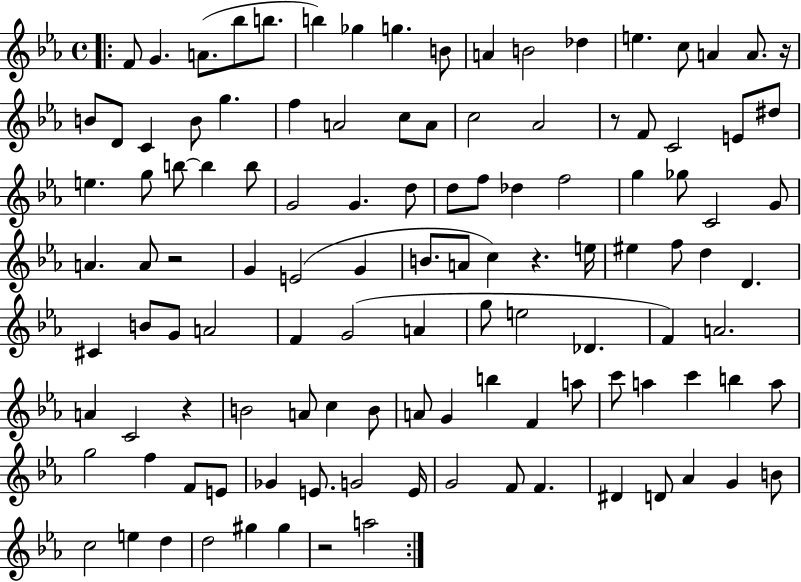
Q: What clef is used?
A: treble